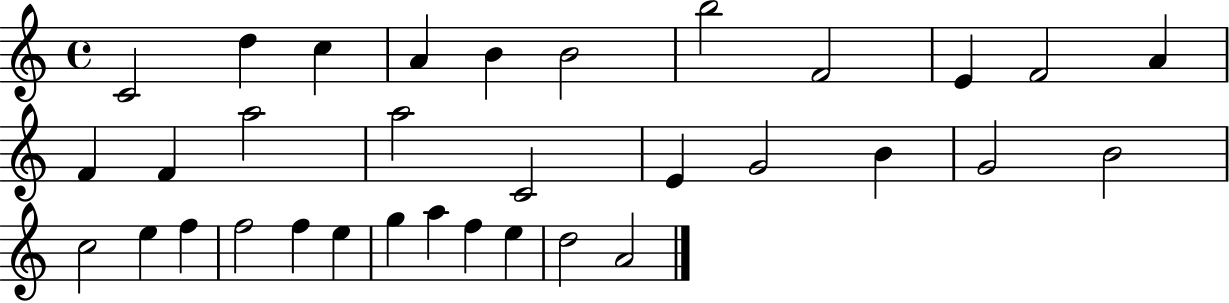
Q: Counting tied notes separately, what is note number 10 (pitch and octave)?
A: F4